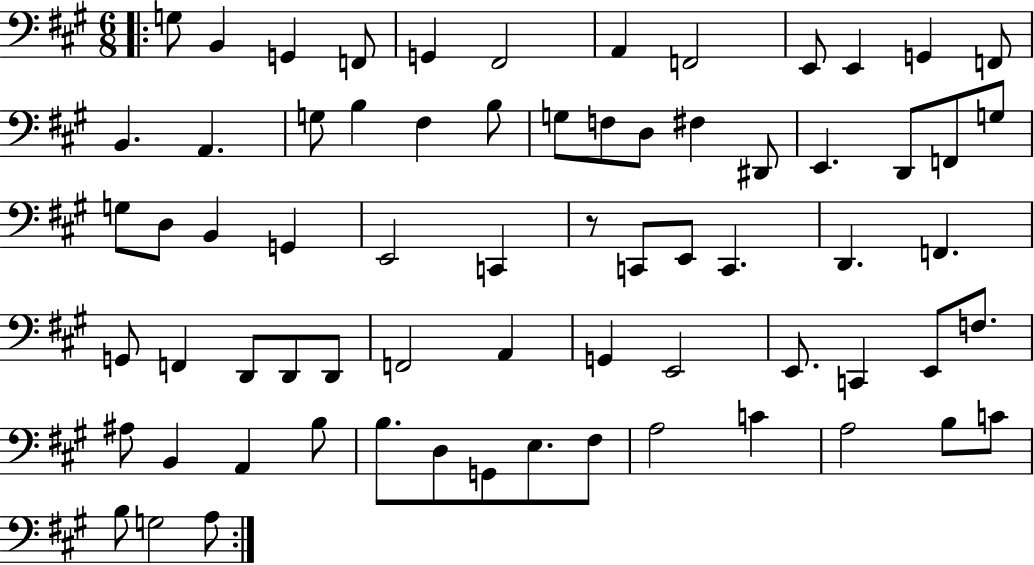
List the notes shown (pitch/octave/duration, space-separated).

G3/e B2/q G2/q F2/e G2/q F#2/h A2/q F2/h E2/e E2/q G2/q F2/e B2/q. A2/q. G3/e B3/q F#3/q B3/e G3/e F3/e D3/e F#3/q D#2/e E2/q. D2/e F2/e G3/e G3/e D3/e B2/q G2/q E2/h C2/q R/e C2/e E2/e C2/q. D2/q. F2/q. G2/e F2/q D2/e D2/e D2/e F2/h A2/q G2/q E2/h E2/e. C2/q E2/e F3/e. A#3/e B2/q A2/q B3/e B3/e. D3/e G2/e E3/e. F#3/e A3/h C4/q A3/h B3/e C4/e B3/e G3/h A3/e